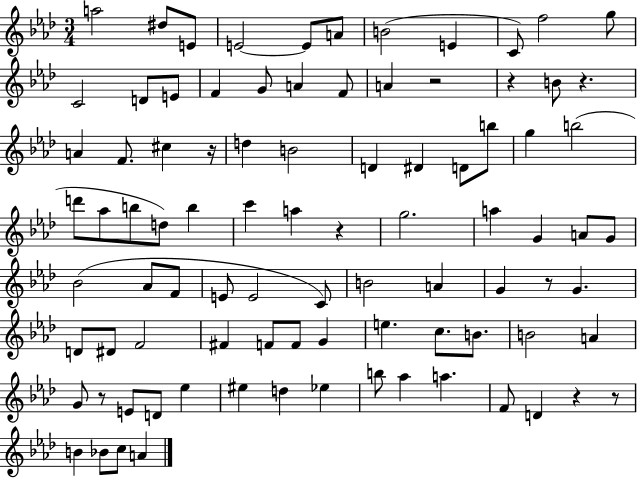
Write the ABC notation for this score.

X:1
T:
M:3/4
L:1/8
K:Ab
=a4 ^d =E | =E4- =E =A | (=B4 =E2 | C) f4 g |
C4 =D =E | F2 G =A2 F | =A2 z4 | z2 =B z3 |
=A2 F3/2 ^c2 z/2 | =d2 =B4 | =D2 ^D2 =D =b | g2 (=b4 |
=d' a =b =d) =b2 | c'2 =a2 z2 | g6 | =a2 G2 =A G |
(B4 A F | =E =E4 C) | =B4 =A2 | G2 z G3 |
=D ^D F4 | ^F2 =F =F G2 | =e3 c3/2 =B3/2 | =B4 =A2 |
G z =E =D _e2 | ^e2 =d2 _e2 | =b a2 =a3 | F =D2 z2 z |
=B2 _B c =A2 |]